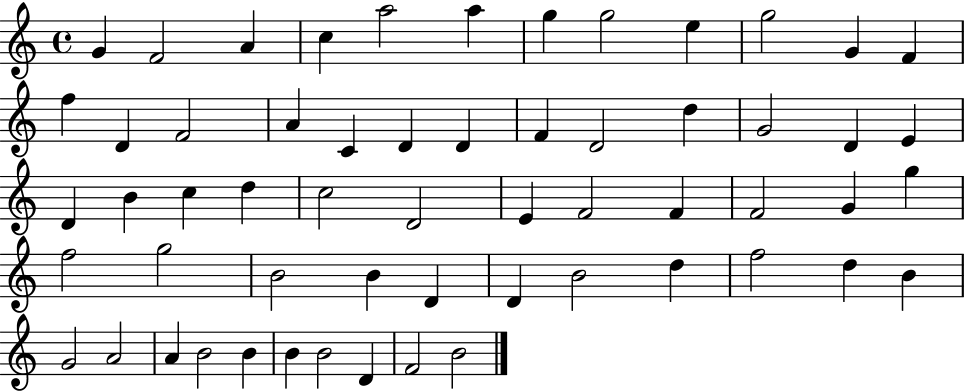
{
  \clef treble
  \time 4/4
  \defaultTimeSignature
  \key c \major
  g'4 f'2 a'4 | c''4 a''2 a''4 | g''4 g''2 e''4 | g''2 g'4 f'4 | \break f''4 d'4 f'2 | a'4 c'4 d'4 d'4 | f'4 d'2 d''4 | g'2 d'4 e'4 | \break d'4 b'4 c''4 d''4 | c''2 d'2 | e'4 f'2 f'4 | f'2 g'4 g''4 | \break f''2 g''2 | b'2 b'4 d'4 | d'4 b'2 d''4 | f''2 d''4 b'4 | \break g'2 a'2 | a'4 b'2 b'4 | b'4 b'2 d'4 | f'2 b'2 | \break \bar "|."
}